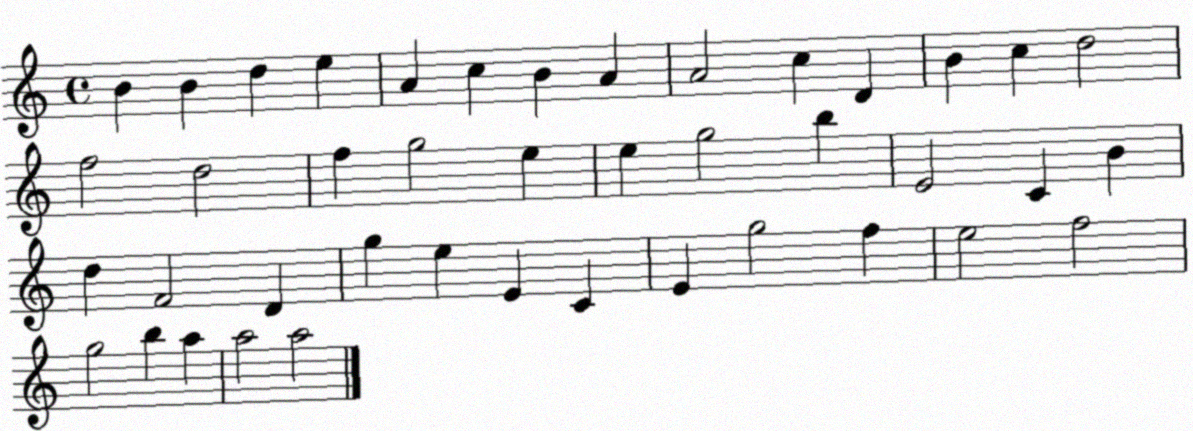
X:1
T:
M:C
L:1/8
K:C
B2 B2 d2 e2 | A2 c2 B2 A2 | A4 c2 D2 | B2 c2 d4 |
f4 d4 | f2 g4 e2 | e2 g4 b2 | E4 C2 B2 |
d2 F4 D2 | g2 e2 E2 C2 | E2 g4 f2 | e4 f4 |
g4 b2 a2 | a4 a4 |]